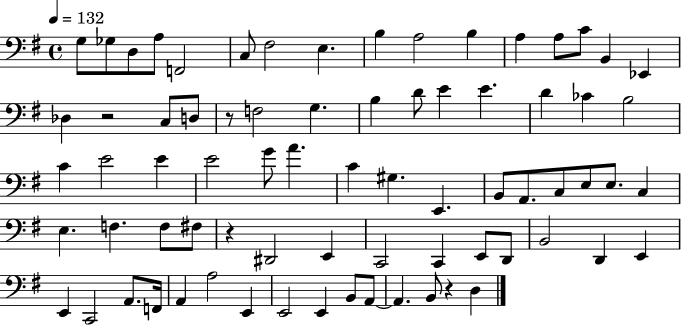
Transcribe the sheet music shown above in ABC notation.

X:1
T:
M:C
L:1/8
Q:1/4=132
K:G clef=bass
G, _G, D, A, =F,,4 | C, F,4 E,3 | B,2 A,4 B,2 | A,2 A, C B,,2 _E,,2 |
_D,2 z4 C, =D, | z =F,4 G,3 | B,2 D E2 E3 | D2 _C2 B,4 |
C2 E4 E2 | E4 G A3 | C2 ^G,3 E,,3 | B,, A,,3/2 C, E, E,3/2 C,2 |
E,3 =F,3 =F, ^F, | z2 ^D,,4 E,,2 | C,,4 C,,2 E,, D,, | B,,4 D,,2 E,,2 |
E,,2 C,,4 A,,3/2 =F,,/2 | A,,2 A,4 E,,2 | E,,4 E,,2 B,, A,,- | A,,3 B,, z2 D,2 |]